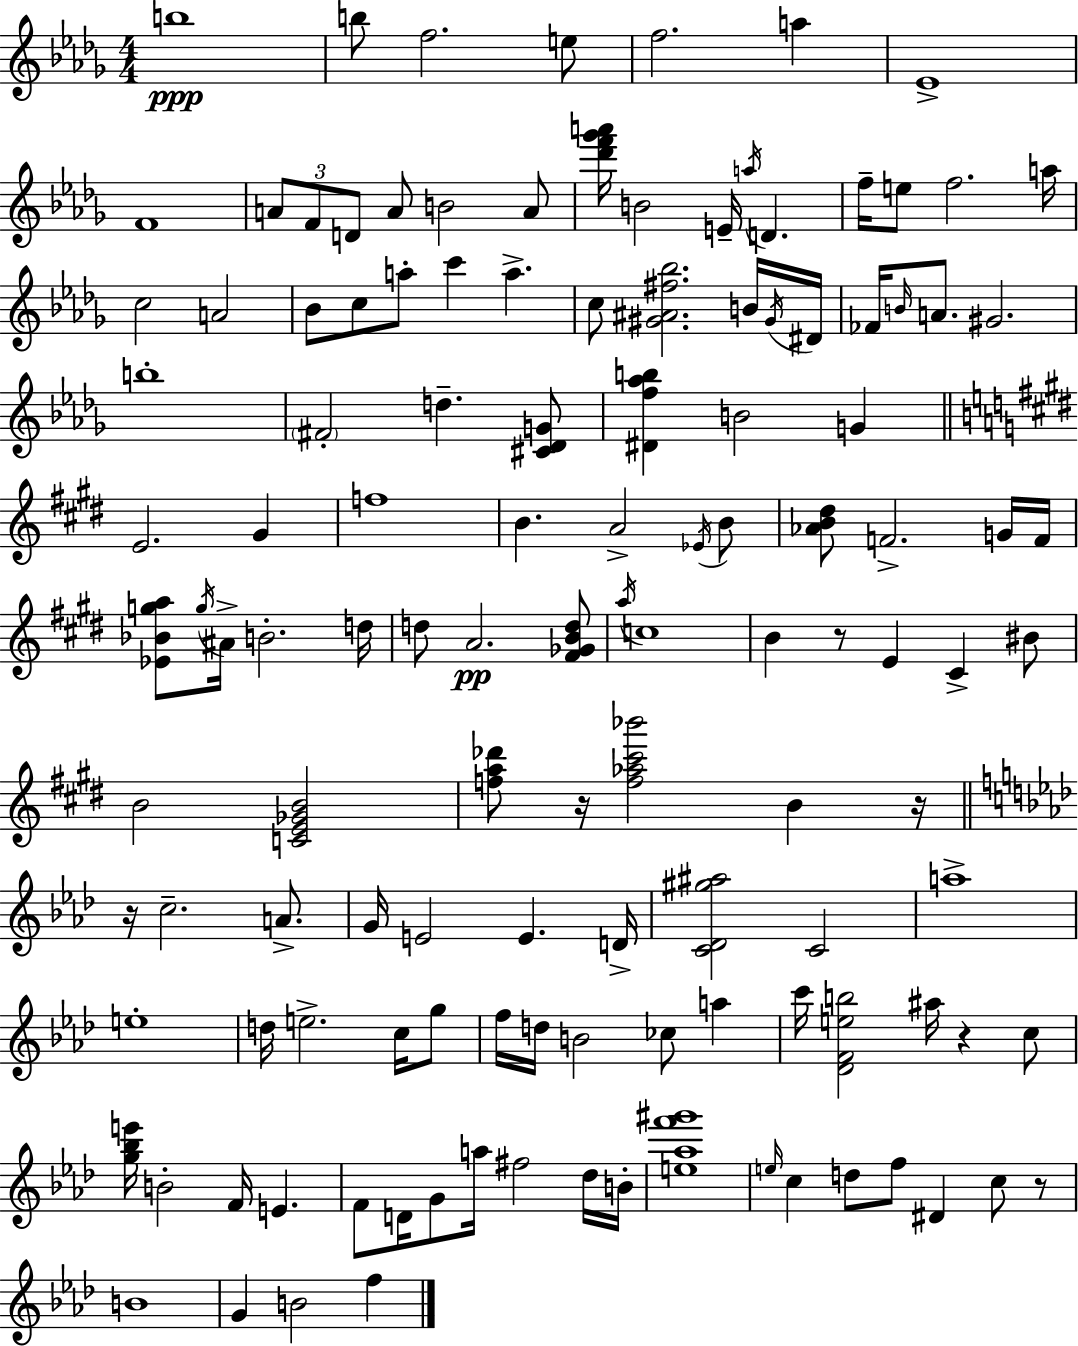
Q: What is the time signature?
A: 4/4